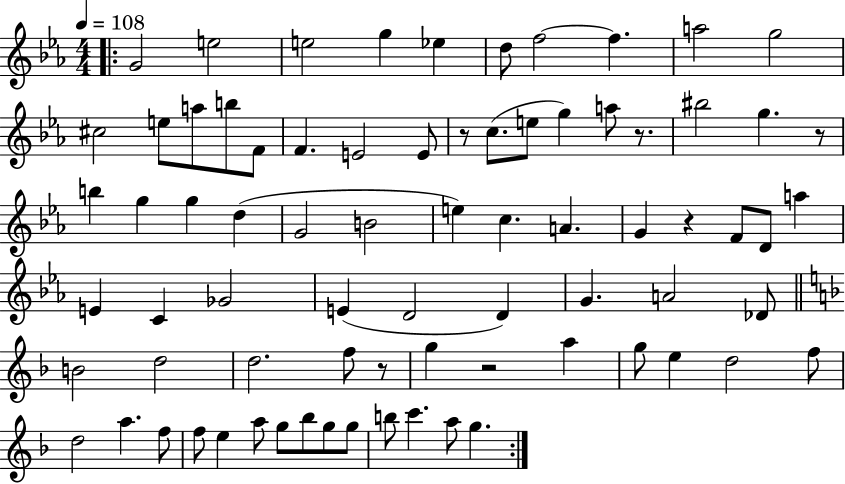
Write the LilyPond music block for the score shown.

{
  \clef treble
  \numericTimeSignature
  \time 4/4
  \key ees \major
  \tempo 4 = 108
  \repeat volta 2 { \bar ".|:" g'2 e''2 | e''2 g''4 ees''4 | d''8 f''2~ f''4. | a''2 g''2 | \break cis''2 e''8 a''8 b''8 f'8 | f'4. e'2 e'8 | r8 c''8.( e''8 g''4) a''8 r8. | bis''2 g''4. r8 | \break b''4 g''4 g''4 d''4( | g'2 b'2 | e''4) c''4. a'4. | g'4 r4 f'8 d'8 a''4 | \break e'4 c'4 ges'2 | e'4( d'2 d'4) | g'4. a'2 des'8 | \bar "||" \break \key f \major b'2 d''2 | d''2. f''8 r8 | g''4 r2 a''4 | g''8 e''4 d''2 f''8 | \break d''2 a''4. f''8 | f''8 e''4 a''8 g''8 bes''8 g''8 g''8 | b''8 c'''4. a''8 g''4. | }
}